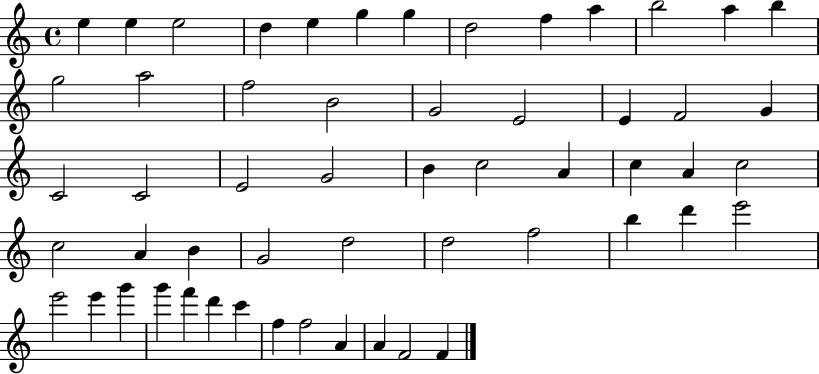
E5/q E5/q E5/h D5/q E5/q G5/q G5/q D5/h F5/q A5/q B5/h A5/q B5/q G5/h A5/h F5/h B4/h G4/h E4/h E4/q F4/h G4/q C4/h C4/h E4/h G4/h B4/q C5/h A4/q C5/q A4/q C5/h C5/h A4/q B4/q G4/h D5/h D5/h F5/h B5/q D6/q E6/h E6/h E6/q G6/q G6/q F6/q D6/q C6/q F5/q F5/h A4/q A4/q F4/h F4/q